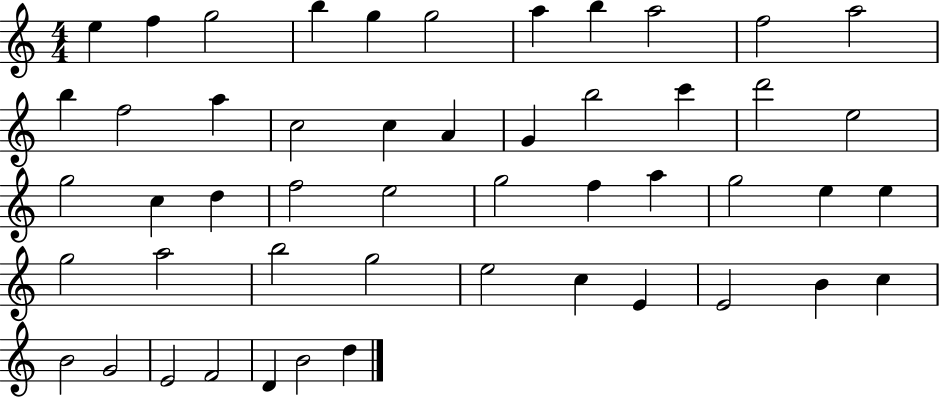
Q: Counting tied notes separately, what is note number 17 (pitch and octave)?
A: A4